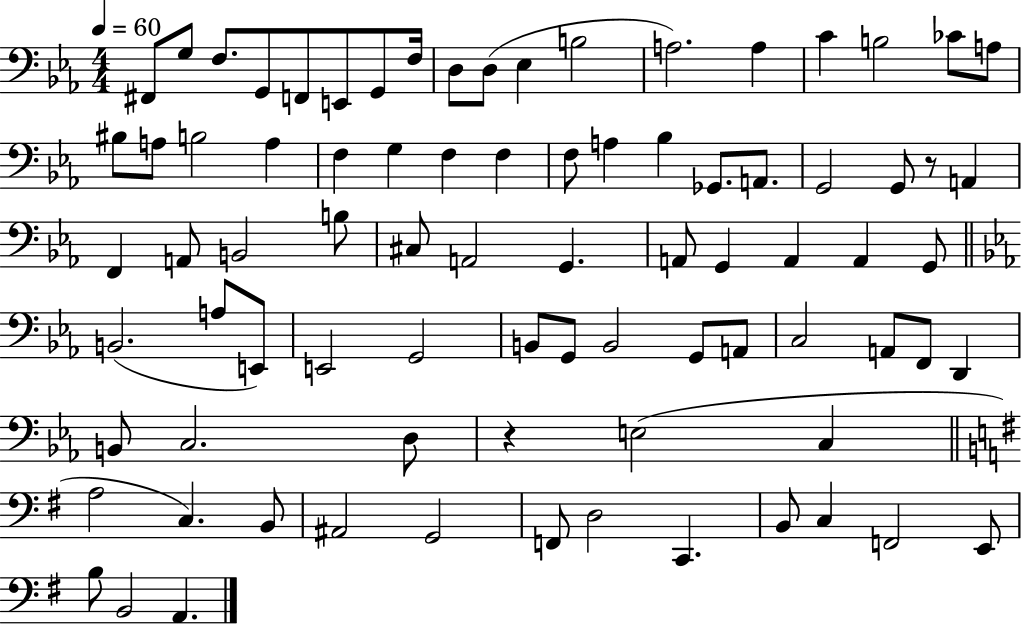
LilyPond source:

{
  \clef bass
  \numericTimeSignature
  \time 4/4
  \key ees \major
  \tempo 4 = 60
  fis,8 g8 f8. g,8 f,8 e,8 g,8 f16 | d8 d8( ees4 b2 | a2.) a4 | c'4 b2 ces'8 a8 | \break bis8 a8 b2 a4 | f4 g4 f4 f4 | f8 a4 bes4 ges,8. a,8. | g,2 g,8 r8 a,4 | \break f,4 a,8 b,2 b8 | cis8 a,2 g,4. | a,8 g,4 a,4 a,4 g,8 | \bar "||" \break \key c \minor b,2.( a8 e,8) | e,2 g,2 | b,8 g,8 b,2 g,8 a,8 | c2 a,8 f,8 d,4 | \break b,8 c2. d8 | r4 e2( c4 | \bar "||" \break \key e \minor a2 c4.) b,8 | ais,2 g,2 | f,8 d2 c,4. | b,8 c4 f,2 e,8 | \break b8 b,2 a,4. | \bar "|."
}